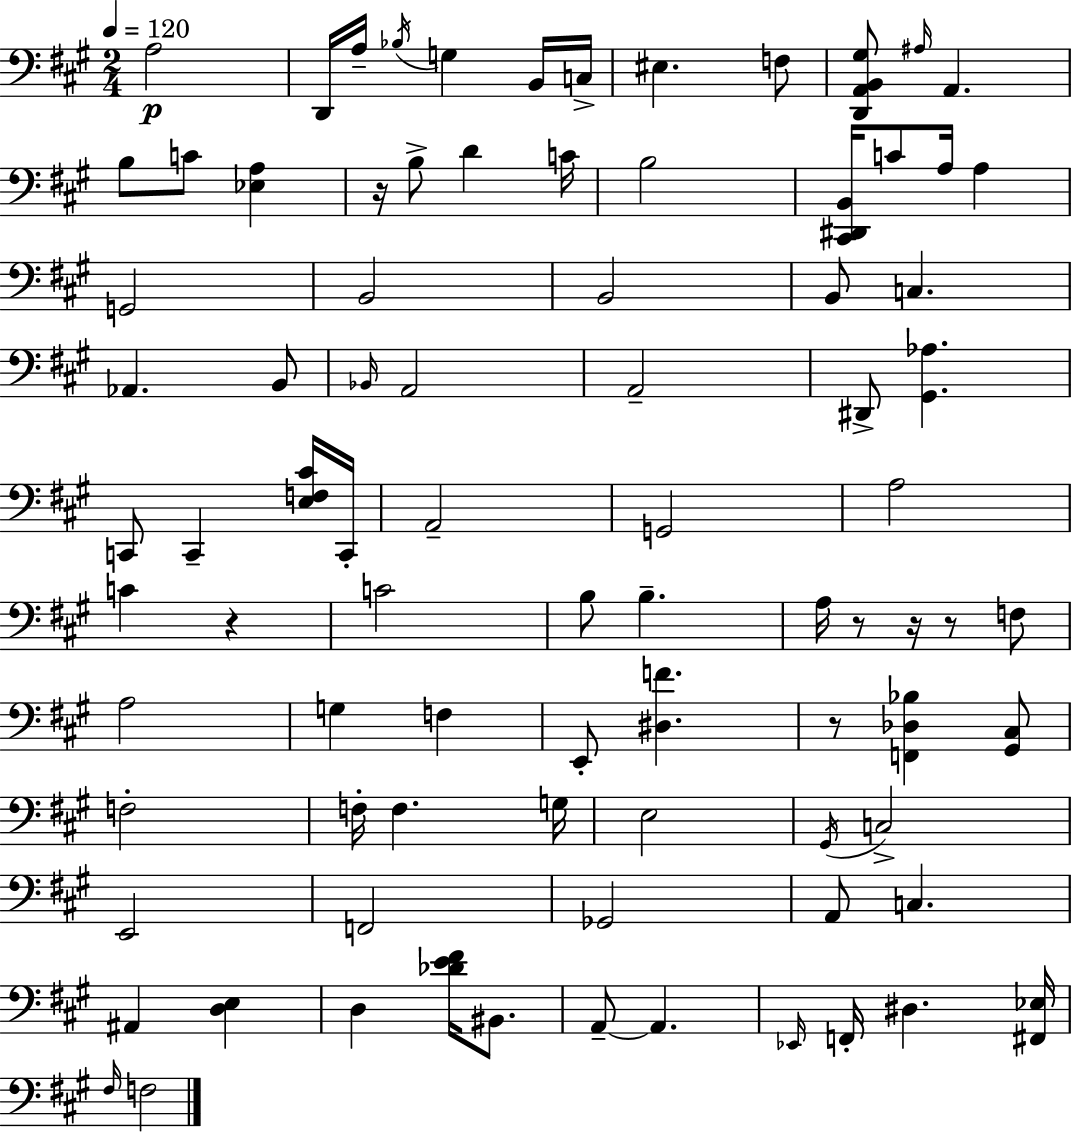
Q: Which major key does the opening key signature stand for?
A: A major